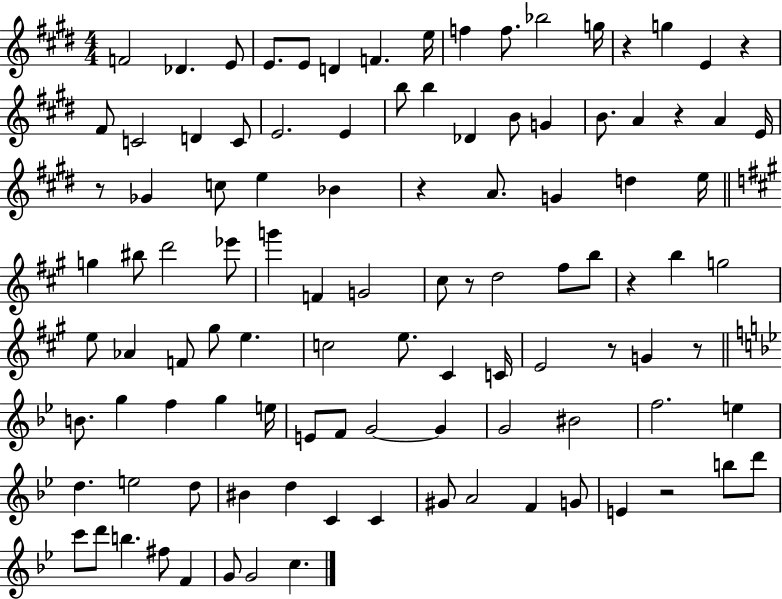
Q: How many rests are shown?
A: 10